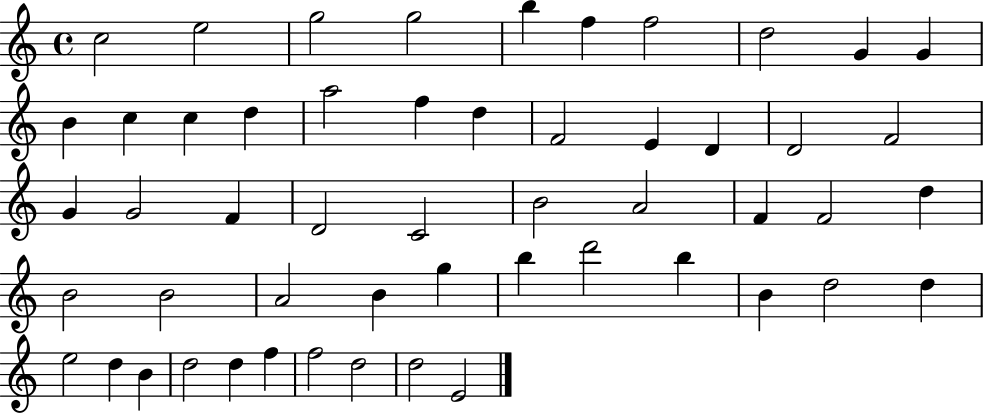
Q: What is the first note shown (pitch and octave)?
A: C5